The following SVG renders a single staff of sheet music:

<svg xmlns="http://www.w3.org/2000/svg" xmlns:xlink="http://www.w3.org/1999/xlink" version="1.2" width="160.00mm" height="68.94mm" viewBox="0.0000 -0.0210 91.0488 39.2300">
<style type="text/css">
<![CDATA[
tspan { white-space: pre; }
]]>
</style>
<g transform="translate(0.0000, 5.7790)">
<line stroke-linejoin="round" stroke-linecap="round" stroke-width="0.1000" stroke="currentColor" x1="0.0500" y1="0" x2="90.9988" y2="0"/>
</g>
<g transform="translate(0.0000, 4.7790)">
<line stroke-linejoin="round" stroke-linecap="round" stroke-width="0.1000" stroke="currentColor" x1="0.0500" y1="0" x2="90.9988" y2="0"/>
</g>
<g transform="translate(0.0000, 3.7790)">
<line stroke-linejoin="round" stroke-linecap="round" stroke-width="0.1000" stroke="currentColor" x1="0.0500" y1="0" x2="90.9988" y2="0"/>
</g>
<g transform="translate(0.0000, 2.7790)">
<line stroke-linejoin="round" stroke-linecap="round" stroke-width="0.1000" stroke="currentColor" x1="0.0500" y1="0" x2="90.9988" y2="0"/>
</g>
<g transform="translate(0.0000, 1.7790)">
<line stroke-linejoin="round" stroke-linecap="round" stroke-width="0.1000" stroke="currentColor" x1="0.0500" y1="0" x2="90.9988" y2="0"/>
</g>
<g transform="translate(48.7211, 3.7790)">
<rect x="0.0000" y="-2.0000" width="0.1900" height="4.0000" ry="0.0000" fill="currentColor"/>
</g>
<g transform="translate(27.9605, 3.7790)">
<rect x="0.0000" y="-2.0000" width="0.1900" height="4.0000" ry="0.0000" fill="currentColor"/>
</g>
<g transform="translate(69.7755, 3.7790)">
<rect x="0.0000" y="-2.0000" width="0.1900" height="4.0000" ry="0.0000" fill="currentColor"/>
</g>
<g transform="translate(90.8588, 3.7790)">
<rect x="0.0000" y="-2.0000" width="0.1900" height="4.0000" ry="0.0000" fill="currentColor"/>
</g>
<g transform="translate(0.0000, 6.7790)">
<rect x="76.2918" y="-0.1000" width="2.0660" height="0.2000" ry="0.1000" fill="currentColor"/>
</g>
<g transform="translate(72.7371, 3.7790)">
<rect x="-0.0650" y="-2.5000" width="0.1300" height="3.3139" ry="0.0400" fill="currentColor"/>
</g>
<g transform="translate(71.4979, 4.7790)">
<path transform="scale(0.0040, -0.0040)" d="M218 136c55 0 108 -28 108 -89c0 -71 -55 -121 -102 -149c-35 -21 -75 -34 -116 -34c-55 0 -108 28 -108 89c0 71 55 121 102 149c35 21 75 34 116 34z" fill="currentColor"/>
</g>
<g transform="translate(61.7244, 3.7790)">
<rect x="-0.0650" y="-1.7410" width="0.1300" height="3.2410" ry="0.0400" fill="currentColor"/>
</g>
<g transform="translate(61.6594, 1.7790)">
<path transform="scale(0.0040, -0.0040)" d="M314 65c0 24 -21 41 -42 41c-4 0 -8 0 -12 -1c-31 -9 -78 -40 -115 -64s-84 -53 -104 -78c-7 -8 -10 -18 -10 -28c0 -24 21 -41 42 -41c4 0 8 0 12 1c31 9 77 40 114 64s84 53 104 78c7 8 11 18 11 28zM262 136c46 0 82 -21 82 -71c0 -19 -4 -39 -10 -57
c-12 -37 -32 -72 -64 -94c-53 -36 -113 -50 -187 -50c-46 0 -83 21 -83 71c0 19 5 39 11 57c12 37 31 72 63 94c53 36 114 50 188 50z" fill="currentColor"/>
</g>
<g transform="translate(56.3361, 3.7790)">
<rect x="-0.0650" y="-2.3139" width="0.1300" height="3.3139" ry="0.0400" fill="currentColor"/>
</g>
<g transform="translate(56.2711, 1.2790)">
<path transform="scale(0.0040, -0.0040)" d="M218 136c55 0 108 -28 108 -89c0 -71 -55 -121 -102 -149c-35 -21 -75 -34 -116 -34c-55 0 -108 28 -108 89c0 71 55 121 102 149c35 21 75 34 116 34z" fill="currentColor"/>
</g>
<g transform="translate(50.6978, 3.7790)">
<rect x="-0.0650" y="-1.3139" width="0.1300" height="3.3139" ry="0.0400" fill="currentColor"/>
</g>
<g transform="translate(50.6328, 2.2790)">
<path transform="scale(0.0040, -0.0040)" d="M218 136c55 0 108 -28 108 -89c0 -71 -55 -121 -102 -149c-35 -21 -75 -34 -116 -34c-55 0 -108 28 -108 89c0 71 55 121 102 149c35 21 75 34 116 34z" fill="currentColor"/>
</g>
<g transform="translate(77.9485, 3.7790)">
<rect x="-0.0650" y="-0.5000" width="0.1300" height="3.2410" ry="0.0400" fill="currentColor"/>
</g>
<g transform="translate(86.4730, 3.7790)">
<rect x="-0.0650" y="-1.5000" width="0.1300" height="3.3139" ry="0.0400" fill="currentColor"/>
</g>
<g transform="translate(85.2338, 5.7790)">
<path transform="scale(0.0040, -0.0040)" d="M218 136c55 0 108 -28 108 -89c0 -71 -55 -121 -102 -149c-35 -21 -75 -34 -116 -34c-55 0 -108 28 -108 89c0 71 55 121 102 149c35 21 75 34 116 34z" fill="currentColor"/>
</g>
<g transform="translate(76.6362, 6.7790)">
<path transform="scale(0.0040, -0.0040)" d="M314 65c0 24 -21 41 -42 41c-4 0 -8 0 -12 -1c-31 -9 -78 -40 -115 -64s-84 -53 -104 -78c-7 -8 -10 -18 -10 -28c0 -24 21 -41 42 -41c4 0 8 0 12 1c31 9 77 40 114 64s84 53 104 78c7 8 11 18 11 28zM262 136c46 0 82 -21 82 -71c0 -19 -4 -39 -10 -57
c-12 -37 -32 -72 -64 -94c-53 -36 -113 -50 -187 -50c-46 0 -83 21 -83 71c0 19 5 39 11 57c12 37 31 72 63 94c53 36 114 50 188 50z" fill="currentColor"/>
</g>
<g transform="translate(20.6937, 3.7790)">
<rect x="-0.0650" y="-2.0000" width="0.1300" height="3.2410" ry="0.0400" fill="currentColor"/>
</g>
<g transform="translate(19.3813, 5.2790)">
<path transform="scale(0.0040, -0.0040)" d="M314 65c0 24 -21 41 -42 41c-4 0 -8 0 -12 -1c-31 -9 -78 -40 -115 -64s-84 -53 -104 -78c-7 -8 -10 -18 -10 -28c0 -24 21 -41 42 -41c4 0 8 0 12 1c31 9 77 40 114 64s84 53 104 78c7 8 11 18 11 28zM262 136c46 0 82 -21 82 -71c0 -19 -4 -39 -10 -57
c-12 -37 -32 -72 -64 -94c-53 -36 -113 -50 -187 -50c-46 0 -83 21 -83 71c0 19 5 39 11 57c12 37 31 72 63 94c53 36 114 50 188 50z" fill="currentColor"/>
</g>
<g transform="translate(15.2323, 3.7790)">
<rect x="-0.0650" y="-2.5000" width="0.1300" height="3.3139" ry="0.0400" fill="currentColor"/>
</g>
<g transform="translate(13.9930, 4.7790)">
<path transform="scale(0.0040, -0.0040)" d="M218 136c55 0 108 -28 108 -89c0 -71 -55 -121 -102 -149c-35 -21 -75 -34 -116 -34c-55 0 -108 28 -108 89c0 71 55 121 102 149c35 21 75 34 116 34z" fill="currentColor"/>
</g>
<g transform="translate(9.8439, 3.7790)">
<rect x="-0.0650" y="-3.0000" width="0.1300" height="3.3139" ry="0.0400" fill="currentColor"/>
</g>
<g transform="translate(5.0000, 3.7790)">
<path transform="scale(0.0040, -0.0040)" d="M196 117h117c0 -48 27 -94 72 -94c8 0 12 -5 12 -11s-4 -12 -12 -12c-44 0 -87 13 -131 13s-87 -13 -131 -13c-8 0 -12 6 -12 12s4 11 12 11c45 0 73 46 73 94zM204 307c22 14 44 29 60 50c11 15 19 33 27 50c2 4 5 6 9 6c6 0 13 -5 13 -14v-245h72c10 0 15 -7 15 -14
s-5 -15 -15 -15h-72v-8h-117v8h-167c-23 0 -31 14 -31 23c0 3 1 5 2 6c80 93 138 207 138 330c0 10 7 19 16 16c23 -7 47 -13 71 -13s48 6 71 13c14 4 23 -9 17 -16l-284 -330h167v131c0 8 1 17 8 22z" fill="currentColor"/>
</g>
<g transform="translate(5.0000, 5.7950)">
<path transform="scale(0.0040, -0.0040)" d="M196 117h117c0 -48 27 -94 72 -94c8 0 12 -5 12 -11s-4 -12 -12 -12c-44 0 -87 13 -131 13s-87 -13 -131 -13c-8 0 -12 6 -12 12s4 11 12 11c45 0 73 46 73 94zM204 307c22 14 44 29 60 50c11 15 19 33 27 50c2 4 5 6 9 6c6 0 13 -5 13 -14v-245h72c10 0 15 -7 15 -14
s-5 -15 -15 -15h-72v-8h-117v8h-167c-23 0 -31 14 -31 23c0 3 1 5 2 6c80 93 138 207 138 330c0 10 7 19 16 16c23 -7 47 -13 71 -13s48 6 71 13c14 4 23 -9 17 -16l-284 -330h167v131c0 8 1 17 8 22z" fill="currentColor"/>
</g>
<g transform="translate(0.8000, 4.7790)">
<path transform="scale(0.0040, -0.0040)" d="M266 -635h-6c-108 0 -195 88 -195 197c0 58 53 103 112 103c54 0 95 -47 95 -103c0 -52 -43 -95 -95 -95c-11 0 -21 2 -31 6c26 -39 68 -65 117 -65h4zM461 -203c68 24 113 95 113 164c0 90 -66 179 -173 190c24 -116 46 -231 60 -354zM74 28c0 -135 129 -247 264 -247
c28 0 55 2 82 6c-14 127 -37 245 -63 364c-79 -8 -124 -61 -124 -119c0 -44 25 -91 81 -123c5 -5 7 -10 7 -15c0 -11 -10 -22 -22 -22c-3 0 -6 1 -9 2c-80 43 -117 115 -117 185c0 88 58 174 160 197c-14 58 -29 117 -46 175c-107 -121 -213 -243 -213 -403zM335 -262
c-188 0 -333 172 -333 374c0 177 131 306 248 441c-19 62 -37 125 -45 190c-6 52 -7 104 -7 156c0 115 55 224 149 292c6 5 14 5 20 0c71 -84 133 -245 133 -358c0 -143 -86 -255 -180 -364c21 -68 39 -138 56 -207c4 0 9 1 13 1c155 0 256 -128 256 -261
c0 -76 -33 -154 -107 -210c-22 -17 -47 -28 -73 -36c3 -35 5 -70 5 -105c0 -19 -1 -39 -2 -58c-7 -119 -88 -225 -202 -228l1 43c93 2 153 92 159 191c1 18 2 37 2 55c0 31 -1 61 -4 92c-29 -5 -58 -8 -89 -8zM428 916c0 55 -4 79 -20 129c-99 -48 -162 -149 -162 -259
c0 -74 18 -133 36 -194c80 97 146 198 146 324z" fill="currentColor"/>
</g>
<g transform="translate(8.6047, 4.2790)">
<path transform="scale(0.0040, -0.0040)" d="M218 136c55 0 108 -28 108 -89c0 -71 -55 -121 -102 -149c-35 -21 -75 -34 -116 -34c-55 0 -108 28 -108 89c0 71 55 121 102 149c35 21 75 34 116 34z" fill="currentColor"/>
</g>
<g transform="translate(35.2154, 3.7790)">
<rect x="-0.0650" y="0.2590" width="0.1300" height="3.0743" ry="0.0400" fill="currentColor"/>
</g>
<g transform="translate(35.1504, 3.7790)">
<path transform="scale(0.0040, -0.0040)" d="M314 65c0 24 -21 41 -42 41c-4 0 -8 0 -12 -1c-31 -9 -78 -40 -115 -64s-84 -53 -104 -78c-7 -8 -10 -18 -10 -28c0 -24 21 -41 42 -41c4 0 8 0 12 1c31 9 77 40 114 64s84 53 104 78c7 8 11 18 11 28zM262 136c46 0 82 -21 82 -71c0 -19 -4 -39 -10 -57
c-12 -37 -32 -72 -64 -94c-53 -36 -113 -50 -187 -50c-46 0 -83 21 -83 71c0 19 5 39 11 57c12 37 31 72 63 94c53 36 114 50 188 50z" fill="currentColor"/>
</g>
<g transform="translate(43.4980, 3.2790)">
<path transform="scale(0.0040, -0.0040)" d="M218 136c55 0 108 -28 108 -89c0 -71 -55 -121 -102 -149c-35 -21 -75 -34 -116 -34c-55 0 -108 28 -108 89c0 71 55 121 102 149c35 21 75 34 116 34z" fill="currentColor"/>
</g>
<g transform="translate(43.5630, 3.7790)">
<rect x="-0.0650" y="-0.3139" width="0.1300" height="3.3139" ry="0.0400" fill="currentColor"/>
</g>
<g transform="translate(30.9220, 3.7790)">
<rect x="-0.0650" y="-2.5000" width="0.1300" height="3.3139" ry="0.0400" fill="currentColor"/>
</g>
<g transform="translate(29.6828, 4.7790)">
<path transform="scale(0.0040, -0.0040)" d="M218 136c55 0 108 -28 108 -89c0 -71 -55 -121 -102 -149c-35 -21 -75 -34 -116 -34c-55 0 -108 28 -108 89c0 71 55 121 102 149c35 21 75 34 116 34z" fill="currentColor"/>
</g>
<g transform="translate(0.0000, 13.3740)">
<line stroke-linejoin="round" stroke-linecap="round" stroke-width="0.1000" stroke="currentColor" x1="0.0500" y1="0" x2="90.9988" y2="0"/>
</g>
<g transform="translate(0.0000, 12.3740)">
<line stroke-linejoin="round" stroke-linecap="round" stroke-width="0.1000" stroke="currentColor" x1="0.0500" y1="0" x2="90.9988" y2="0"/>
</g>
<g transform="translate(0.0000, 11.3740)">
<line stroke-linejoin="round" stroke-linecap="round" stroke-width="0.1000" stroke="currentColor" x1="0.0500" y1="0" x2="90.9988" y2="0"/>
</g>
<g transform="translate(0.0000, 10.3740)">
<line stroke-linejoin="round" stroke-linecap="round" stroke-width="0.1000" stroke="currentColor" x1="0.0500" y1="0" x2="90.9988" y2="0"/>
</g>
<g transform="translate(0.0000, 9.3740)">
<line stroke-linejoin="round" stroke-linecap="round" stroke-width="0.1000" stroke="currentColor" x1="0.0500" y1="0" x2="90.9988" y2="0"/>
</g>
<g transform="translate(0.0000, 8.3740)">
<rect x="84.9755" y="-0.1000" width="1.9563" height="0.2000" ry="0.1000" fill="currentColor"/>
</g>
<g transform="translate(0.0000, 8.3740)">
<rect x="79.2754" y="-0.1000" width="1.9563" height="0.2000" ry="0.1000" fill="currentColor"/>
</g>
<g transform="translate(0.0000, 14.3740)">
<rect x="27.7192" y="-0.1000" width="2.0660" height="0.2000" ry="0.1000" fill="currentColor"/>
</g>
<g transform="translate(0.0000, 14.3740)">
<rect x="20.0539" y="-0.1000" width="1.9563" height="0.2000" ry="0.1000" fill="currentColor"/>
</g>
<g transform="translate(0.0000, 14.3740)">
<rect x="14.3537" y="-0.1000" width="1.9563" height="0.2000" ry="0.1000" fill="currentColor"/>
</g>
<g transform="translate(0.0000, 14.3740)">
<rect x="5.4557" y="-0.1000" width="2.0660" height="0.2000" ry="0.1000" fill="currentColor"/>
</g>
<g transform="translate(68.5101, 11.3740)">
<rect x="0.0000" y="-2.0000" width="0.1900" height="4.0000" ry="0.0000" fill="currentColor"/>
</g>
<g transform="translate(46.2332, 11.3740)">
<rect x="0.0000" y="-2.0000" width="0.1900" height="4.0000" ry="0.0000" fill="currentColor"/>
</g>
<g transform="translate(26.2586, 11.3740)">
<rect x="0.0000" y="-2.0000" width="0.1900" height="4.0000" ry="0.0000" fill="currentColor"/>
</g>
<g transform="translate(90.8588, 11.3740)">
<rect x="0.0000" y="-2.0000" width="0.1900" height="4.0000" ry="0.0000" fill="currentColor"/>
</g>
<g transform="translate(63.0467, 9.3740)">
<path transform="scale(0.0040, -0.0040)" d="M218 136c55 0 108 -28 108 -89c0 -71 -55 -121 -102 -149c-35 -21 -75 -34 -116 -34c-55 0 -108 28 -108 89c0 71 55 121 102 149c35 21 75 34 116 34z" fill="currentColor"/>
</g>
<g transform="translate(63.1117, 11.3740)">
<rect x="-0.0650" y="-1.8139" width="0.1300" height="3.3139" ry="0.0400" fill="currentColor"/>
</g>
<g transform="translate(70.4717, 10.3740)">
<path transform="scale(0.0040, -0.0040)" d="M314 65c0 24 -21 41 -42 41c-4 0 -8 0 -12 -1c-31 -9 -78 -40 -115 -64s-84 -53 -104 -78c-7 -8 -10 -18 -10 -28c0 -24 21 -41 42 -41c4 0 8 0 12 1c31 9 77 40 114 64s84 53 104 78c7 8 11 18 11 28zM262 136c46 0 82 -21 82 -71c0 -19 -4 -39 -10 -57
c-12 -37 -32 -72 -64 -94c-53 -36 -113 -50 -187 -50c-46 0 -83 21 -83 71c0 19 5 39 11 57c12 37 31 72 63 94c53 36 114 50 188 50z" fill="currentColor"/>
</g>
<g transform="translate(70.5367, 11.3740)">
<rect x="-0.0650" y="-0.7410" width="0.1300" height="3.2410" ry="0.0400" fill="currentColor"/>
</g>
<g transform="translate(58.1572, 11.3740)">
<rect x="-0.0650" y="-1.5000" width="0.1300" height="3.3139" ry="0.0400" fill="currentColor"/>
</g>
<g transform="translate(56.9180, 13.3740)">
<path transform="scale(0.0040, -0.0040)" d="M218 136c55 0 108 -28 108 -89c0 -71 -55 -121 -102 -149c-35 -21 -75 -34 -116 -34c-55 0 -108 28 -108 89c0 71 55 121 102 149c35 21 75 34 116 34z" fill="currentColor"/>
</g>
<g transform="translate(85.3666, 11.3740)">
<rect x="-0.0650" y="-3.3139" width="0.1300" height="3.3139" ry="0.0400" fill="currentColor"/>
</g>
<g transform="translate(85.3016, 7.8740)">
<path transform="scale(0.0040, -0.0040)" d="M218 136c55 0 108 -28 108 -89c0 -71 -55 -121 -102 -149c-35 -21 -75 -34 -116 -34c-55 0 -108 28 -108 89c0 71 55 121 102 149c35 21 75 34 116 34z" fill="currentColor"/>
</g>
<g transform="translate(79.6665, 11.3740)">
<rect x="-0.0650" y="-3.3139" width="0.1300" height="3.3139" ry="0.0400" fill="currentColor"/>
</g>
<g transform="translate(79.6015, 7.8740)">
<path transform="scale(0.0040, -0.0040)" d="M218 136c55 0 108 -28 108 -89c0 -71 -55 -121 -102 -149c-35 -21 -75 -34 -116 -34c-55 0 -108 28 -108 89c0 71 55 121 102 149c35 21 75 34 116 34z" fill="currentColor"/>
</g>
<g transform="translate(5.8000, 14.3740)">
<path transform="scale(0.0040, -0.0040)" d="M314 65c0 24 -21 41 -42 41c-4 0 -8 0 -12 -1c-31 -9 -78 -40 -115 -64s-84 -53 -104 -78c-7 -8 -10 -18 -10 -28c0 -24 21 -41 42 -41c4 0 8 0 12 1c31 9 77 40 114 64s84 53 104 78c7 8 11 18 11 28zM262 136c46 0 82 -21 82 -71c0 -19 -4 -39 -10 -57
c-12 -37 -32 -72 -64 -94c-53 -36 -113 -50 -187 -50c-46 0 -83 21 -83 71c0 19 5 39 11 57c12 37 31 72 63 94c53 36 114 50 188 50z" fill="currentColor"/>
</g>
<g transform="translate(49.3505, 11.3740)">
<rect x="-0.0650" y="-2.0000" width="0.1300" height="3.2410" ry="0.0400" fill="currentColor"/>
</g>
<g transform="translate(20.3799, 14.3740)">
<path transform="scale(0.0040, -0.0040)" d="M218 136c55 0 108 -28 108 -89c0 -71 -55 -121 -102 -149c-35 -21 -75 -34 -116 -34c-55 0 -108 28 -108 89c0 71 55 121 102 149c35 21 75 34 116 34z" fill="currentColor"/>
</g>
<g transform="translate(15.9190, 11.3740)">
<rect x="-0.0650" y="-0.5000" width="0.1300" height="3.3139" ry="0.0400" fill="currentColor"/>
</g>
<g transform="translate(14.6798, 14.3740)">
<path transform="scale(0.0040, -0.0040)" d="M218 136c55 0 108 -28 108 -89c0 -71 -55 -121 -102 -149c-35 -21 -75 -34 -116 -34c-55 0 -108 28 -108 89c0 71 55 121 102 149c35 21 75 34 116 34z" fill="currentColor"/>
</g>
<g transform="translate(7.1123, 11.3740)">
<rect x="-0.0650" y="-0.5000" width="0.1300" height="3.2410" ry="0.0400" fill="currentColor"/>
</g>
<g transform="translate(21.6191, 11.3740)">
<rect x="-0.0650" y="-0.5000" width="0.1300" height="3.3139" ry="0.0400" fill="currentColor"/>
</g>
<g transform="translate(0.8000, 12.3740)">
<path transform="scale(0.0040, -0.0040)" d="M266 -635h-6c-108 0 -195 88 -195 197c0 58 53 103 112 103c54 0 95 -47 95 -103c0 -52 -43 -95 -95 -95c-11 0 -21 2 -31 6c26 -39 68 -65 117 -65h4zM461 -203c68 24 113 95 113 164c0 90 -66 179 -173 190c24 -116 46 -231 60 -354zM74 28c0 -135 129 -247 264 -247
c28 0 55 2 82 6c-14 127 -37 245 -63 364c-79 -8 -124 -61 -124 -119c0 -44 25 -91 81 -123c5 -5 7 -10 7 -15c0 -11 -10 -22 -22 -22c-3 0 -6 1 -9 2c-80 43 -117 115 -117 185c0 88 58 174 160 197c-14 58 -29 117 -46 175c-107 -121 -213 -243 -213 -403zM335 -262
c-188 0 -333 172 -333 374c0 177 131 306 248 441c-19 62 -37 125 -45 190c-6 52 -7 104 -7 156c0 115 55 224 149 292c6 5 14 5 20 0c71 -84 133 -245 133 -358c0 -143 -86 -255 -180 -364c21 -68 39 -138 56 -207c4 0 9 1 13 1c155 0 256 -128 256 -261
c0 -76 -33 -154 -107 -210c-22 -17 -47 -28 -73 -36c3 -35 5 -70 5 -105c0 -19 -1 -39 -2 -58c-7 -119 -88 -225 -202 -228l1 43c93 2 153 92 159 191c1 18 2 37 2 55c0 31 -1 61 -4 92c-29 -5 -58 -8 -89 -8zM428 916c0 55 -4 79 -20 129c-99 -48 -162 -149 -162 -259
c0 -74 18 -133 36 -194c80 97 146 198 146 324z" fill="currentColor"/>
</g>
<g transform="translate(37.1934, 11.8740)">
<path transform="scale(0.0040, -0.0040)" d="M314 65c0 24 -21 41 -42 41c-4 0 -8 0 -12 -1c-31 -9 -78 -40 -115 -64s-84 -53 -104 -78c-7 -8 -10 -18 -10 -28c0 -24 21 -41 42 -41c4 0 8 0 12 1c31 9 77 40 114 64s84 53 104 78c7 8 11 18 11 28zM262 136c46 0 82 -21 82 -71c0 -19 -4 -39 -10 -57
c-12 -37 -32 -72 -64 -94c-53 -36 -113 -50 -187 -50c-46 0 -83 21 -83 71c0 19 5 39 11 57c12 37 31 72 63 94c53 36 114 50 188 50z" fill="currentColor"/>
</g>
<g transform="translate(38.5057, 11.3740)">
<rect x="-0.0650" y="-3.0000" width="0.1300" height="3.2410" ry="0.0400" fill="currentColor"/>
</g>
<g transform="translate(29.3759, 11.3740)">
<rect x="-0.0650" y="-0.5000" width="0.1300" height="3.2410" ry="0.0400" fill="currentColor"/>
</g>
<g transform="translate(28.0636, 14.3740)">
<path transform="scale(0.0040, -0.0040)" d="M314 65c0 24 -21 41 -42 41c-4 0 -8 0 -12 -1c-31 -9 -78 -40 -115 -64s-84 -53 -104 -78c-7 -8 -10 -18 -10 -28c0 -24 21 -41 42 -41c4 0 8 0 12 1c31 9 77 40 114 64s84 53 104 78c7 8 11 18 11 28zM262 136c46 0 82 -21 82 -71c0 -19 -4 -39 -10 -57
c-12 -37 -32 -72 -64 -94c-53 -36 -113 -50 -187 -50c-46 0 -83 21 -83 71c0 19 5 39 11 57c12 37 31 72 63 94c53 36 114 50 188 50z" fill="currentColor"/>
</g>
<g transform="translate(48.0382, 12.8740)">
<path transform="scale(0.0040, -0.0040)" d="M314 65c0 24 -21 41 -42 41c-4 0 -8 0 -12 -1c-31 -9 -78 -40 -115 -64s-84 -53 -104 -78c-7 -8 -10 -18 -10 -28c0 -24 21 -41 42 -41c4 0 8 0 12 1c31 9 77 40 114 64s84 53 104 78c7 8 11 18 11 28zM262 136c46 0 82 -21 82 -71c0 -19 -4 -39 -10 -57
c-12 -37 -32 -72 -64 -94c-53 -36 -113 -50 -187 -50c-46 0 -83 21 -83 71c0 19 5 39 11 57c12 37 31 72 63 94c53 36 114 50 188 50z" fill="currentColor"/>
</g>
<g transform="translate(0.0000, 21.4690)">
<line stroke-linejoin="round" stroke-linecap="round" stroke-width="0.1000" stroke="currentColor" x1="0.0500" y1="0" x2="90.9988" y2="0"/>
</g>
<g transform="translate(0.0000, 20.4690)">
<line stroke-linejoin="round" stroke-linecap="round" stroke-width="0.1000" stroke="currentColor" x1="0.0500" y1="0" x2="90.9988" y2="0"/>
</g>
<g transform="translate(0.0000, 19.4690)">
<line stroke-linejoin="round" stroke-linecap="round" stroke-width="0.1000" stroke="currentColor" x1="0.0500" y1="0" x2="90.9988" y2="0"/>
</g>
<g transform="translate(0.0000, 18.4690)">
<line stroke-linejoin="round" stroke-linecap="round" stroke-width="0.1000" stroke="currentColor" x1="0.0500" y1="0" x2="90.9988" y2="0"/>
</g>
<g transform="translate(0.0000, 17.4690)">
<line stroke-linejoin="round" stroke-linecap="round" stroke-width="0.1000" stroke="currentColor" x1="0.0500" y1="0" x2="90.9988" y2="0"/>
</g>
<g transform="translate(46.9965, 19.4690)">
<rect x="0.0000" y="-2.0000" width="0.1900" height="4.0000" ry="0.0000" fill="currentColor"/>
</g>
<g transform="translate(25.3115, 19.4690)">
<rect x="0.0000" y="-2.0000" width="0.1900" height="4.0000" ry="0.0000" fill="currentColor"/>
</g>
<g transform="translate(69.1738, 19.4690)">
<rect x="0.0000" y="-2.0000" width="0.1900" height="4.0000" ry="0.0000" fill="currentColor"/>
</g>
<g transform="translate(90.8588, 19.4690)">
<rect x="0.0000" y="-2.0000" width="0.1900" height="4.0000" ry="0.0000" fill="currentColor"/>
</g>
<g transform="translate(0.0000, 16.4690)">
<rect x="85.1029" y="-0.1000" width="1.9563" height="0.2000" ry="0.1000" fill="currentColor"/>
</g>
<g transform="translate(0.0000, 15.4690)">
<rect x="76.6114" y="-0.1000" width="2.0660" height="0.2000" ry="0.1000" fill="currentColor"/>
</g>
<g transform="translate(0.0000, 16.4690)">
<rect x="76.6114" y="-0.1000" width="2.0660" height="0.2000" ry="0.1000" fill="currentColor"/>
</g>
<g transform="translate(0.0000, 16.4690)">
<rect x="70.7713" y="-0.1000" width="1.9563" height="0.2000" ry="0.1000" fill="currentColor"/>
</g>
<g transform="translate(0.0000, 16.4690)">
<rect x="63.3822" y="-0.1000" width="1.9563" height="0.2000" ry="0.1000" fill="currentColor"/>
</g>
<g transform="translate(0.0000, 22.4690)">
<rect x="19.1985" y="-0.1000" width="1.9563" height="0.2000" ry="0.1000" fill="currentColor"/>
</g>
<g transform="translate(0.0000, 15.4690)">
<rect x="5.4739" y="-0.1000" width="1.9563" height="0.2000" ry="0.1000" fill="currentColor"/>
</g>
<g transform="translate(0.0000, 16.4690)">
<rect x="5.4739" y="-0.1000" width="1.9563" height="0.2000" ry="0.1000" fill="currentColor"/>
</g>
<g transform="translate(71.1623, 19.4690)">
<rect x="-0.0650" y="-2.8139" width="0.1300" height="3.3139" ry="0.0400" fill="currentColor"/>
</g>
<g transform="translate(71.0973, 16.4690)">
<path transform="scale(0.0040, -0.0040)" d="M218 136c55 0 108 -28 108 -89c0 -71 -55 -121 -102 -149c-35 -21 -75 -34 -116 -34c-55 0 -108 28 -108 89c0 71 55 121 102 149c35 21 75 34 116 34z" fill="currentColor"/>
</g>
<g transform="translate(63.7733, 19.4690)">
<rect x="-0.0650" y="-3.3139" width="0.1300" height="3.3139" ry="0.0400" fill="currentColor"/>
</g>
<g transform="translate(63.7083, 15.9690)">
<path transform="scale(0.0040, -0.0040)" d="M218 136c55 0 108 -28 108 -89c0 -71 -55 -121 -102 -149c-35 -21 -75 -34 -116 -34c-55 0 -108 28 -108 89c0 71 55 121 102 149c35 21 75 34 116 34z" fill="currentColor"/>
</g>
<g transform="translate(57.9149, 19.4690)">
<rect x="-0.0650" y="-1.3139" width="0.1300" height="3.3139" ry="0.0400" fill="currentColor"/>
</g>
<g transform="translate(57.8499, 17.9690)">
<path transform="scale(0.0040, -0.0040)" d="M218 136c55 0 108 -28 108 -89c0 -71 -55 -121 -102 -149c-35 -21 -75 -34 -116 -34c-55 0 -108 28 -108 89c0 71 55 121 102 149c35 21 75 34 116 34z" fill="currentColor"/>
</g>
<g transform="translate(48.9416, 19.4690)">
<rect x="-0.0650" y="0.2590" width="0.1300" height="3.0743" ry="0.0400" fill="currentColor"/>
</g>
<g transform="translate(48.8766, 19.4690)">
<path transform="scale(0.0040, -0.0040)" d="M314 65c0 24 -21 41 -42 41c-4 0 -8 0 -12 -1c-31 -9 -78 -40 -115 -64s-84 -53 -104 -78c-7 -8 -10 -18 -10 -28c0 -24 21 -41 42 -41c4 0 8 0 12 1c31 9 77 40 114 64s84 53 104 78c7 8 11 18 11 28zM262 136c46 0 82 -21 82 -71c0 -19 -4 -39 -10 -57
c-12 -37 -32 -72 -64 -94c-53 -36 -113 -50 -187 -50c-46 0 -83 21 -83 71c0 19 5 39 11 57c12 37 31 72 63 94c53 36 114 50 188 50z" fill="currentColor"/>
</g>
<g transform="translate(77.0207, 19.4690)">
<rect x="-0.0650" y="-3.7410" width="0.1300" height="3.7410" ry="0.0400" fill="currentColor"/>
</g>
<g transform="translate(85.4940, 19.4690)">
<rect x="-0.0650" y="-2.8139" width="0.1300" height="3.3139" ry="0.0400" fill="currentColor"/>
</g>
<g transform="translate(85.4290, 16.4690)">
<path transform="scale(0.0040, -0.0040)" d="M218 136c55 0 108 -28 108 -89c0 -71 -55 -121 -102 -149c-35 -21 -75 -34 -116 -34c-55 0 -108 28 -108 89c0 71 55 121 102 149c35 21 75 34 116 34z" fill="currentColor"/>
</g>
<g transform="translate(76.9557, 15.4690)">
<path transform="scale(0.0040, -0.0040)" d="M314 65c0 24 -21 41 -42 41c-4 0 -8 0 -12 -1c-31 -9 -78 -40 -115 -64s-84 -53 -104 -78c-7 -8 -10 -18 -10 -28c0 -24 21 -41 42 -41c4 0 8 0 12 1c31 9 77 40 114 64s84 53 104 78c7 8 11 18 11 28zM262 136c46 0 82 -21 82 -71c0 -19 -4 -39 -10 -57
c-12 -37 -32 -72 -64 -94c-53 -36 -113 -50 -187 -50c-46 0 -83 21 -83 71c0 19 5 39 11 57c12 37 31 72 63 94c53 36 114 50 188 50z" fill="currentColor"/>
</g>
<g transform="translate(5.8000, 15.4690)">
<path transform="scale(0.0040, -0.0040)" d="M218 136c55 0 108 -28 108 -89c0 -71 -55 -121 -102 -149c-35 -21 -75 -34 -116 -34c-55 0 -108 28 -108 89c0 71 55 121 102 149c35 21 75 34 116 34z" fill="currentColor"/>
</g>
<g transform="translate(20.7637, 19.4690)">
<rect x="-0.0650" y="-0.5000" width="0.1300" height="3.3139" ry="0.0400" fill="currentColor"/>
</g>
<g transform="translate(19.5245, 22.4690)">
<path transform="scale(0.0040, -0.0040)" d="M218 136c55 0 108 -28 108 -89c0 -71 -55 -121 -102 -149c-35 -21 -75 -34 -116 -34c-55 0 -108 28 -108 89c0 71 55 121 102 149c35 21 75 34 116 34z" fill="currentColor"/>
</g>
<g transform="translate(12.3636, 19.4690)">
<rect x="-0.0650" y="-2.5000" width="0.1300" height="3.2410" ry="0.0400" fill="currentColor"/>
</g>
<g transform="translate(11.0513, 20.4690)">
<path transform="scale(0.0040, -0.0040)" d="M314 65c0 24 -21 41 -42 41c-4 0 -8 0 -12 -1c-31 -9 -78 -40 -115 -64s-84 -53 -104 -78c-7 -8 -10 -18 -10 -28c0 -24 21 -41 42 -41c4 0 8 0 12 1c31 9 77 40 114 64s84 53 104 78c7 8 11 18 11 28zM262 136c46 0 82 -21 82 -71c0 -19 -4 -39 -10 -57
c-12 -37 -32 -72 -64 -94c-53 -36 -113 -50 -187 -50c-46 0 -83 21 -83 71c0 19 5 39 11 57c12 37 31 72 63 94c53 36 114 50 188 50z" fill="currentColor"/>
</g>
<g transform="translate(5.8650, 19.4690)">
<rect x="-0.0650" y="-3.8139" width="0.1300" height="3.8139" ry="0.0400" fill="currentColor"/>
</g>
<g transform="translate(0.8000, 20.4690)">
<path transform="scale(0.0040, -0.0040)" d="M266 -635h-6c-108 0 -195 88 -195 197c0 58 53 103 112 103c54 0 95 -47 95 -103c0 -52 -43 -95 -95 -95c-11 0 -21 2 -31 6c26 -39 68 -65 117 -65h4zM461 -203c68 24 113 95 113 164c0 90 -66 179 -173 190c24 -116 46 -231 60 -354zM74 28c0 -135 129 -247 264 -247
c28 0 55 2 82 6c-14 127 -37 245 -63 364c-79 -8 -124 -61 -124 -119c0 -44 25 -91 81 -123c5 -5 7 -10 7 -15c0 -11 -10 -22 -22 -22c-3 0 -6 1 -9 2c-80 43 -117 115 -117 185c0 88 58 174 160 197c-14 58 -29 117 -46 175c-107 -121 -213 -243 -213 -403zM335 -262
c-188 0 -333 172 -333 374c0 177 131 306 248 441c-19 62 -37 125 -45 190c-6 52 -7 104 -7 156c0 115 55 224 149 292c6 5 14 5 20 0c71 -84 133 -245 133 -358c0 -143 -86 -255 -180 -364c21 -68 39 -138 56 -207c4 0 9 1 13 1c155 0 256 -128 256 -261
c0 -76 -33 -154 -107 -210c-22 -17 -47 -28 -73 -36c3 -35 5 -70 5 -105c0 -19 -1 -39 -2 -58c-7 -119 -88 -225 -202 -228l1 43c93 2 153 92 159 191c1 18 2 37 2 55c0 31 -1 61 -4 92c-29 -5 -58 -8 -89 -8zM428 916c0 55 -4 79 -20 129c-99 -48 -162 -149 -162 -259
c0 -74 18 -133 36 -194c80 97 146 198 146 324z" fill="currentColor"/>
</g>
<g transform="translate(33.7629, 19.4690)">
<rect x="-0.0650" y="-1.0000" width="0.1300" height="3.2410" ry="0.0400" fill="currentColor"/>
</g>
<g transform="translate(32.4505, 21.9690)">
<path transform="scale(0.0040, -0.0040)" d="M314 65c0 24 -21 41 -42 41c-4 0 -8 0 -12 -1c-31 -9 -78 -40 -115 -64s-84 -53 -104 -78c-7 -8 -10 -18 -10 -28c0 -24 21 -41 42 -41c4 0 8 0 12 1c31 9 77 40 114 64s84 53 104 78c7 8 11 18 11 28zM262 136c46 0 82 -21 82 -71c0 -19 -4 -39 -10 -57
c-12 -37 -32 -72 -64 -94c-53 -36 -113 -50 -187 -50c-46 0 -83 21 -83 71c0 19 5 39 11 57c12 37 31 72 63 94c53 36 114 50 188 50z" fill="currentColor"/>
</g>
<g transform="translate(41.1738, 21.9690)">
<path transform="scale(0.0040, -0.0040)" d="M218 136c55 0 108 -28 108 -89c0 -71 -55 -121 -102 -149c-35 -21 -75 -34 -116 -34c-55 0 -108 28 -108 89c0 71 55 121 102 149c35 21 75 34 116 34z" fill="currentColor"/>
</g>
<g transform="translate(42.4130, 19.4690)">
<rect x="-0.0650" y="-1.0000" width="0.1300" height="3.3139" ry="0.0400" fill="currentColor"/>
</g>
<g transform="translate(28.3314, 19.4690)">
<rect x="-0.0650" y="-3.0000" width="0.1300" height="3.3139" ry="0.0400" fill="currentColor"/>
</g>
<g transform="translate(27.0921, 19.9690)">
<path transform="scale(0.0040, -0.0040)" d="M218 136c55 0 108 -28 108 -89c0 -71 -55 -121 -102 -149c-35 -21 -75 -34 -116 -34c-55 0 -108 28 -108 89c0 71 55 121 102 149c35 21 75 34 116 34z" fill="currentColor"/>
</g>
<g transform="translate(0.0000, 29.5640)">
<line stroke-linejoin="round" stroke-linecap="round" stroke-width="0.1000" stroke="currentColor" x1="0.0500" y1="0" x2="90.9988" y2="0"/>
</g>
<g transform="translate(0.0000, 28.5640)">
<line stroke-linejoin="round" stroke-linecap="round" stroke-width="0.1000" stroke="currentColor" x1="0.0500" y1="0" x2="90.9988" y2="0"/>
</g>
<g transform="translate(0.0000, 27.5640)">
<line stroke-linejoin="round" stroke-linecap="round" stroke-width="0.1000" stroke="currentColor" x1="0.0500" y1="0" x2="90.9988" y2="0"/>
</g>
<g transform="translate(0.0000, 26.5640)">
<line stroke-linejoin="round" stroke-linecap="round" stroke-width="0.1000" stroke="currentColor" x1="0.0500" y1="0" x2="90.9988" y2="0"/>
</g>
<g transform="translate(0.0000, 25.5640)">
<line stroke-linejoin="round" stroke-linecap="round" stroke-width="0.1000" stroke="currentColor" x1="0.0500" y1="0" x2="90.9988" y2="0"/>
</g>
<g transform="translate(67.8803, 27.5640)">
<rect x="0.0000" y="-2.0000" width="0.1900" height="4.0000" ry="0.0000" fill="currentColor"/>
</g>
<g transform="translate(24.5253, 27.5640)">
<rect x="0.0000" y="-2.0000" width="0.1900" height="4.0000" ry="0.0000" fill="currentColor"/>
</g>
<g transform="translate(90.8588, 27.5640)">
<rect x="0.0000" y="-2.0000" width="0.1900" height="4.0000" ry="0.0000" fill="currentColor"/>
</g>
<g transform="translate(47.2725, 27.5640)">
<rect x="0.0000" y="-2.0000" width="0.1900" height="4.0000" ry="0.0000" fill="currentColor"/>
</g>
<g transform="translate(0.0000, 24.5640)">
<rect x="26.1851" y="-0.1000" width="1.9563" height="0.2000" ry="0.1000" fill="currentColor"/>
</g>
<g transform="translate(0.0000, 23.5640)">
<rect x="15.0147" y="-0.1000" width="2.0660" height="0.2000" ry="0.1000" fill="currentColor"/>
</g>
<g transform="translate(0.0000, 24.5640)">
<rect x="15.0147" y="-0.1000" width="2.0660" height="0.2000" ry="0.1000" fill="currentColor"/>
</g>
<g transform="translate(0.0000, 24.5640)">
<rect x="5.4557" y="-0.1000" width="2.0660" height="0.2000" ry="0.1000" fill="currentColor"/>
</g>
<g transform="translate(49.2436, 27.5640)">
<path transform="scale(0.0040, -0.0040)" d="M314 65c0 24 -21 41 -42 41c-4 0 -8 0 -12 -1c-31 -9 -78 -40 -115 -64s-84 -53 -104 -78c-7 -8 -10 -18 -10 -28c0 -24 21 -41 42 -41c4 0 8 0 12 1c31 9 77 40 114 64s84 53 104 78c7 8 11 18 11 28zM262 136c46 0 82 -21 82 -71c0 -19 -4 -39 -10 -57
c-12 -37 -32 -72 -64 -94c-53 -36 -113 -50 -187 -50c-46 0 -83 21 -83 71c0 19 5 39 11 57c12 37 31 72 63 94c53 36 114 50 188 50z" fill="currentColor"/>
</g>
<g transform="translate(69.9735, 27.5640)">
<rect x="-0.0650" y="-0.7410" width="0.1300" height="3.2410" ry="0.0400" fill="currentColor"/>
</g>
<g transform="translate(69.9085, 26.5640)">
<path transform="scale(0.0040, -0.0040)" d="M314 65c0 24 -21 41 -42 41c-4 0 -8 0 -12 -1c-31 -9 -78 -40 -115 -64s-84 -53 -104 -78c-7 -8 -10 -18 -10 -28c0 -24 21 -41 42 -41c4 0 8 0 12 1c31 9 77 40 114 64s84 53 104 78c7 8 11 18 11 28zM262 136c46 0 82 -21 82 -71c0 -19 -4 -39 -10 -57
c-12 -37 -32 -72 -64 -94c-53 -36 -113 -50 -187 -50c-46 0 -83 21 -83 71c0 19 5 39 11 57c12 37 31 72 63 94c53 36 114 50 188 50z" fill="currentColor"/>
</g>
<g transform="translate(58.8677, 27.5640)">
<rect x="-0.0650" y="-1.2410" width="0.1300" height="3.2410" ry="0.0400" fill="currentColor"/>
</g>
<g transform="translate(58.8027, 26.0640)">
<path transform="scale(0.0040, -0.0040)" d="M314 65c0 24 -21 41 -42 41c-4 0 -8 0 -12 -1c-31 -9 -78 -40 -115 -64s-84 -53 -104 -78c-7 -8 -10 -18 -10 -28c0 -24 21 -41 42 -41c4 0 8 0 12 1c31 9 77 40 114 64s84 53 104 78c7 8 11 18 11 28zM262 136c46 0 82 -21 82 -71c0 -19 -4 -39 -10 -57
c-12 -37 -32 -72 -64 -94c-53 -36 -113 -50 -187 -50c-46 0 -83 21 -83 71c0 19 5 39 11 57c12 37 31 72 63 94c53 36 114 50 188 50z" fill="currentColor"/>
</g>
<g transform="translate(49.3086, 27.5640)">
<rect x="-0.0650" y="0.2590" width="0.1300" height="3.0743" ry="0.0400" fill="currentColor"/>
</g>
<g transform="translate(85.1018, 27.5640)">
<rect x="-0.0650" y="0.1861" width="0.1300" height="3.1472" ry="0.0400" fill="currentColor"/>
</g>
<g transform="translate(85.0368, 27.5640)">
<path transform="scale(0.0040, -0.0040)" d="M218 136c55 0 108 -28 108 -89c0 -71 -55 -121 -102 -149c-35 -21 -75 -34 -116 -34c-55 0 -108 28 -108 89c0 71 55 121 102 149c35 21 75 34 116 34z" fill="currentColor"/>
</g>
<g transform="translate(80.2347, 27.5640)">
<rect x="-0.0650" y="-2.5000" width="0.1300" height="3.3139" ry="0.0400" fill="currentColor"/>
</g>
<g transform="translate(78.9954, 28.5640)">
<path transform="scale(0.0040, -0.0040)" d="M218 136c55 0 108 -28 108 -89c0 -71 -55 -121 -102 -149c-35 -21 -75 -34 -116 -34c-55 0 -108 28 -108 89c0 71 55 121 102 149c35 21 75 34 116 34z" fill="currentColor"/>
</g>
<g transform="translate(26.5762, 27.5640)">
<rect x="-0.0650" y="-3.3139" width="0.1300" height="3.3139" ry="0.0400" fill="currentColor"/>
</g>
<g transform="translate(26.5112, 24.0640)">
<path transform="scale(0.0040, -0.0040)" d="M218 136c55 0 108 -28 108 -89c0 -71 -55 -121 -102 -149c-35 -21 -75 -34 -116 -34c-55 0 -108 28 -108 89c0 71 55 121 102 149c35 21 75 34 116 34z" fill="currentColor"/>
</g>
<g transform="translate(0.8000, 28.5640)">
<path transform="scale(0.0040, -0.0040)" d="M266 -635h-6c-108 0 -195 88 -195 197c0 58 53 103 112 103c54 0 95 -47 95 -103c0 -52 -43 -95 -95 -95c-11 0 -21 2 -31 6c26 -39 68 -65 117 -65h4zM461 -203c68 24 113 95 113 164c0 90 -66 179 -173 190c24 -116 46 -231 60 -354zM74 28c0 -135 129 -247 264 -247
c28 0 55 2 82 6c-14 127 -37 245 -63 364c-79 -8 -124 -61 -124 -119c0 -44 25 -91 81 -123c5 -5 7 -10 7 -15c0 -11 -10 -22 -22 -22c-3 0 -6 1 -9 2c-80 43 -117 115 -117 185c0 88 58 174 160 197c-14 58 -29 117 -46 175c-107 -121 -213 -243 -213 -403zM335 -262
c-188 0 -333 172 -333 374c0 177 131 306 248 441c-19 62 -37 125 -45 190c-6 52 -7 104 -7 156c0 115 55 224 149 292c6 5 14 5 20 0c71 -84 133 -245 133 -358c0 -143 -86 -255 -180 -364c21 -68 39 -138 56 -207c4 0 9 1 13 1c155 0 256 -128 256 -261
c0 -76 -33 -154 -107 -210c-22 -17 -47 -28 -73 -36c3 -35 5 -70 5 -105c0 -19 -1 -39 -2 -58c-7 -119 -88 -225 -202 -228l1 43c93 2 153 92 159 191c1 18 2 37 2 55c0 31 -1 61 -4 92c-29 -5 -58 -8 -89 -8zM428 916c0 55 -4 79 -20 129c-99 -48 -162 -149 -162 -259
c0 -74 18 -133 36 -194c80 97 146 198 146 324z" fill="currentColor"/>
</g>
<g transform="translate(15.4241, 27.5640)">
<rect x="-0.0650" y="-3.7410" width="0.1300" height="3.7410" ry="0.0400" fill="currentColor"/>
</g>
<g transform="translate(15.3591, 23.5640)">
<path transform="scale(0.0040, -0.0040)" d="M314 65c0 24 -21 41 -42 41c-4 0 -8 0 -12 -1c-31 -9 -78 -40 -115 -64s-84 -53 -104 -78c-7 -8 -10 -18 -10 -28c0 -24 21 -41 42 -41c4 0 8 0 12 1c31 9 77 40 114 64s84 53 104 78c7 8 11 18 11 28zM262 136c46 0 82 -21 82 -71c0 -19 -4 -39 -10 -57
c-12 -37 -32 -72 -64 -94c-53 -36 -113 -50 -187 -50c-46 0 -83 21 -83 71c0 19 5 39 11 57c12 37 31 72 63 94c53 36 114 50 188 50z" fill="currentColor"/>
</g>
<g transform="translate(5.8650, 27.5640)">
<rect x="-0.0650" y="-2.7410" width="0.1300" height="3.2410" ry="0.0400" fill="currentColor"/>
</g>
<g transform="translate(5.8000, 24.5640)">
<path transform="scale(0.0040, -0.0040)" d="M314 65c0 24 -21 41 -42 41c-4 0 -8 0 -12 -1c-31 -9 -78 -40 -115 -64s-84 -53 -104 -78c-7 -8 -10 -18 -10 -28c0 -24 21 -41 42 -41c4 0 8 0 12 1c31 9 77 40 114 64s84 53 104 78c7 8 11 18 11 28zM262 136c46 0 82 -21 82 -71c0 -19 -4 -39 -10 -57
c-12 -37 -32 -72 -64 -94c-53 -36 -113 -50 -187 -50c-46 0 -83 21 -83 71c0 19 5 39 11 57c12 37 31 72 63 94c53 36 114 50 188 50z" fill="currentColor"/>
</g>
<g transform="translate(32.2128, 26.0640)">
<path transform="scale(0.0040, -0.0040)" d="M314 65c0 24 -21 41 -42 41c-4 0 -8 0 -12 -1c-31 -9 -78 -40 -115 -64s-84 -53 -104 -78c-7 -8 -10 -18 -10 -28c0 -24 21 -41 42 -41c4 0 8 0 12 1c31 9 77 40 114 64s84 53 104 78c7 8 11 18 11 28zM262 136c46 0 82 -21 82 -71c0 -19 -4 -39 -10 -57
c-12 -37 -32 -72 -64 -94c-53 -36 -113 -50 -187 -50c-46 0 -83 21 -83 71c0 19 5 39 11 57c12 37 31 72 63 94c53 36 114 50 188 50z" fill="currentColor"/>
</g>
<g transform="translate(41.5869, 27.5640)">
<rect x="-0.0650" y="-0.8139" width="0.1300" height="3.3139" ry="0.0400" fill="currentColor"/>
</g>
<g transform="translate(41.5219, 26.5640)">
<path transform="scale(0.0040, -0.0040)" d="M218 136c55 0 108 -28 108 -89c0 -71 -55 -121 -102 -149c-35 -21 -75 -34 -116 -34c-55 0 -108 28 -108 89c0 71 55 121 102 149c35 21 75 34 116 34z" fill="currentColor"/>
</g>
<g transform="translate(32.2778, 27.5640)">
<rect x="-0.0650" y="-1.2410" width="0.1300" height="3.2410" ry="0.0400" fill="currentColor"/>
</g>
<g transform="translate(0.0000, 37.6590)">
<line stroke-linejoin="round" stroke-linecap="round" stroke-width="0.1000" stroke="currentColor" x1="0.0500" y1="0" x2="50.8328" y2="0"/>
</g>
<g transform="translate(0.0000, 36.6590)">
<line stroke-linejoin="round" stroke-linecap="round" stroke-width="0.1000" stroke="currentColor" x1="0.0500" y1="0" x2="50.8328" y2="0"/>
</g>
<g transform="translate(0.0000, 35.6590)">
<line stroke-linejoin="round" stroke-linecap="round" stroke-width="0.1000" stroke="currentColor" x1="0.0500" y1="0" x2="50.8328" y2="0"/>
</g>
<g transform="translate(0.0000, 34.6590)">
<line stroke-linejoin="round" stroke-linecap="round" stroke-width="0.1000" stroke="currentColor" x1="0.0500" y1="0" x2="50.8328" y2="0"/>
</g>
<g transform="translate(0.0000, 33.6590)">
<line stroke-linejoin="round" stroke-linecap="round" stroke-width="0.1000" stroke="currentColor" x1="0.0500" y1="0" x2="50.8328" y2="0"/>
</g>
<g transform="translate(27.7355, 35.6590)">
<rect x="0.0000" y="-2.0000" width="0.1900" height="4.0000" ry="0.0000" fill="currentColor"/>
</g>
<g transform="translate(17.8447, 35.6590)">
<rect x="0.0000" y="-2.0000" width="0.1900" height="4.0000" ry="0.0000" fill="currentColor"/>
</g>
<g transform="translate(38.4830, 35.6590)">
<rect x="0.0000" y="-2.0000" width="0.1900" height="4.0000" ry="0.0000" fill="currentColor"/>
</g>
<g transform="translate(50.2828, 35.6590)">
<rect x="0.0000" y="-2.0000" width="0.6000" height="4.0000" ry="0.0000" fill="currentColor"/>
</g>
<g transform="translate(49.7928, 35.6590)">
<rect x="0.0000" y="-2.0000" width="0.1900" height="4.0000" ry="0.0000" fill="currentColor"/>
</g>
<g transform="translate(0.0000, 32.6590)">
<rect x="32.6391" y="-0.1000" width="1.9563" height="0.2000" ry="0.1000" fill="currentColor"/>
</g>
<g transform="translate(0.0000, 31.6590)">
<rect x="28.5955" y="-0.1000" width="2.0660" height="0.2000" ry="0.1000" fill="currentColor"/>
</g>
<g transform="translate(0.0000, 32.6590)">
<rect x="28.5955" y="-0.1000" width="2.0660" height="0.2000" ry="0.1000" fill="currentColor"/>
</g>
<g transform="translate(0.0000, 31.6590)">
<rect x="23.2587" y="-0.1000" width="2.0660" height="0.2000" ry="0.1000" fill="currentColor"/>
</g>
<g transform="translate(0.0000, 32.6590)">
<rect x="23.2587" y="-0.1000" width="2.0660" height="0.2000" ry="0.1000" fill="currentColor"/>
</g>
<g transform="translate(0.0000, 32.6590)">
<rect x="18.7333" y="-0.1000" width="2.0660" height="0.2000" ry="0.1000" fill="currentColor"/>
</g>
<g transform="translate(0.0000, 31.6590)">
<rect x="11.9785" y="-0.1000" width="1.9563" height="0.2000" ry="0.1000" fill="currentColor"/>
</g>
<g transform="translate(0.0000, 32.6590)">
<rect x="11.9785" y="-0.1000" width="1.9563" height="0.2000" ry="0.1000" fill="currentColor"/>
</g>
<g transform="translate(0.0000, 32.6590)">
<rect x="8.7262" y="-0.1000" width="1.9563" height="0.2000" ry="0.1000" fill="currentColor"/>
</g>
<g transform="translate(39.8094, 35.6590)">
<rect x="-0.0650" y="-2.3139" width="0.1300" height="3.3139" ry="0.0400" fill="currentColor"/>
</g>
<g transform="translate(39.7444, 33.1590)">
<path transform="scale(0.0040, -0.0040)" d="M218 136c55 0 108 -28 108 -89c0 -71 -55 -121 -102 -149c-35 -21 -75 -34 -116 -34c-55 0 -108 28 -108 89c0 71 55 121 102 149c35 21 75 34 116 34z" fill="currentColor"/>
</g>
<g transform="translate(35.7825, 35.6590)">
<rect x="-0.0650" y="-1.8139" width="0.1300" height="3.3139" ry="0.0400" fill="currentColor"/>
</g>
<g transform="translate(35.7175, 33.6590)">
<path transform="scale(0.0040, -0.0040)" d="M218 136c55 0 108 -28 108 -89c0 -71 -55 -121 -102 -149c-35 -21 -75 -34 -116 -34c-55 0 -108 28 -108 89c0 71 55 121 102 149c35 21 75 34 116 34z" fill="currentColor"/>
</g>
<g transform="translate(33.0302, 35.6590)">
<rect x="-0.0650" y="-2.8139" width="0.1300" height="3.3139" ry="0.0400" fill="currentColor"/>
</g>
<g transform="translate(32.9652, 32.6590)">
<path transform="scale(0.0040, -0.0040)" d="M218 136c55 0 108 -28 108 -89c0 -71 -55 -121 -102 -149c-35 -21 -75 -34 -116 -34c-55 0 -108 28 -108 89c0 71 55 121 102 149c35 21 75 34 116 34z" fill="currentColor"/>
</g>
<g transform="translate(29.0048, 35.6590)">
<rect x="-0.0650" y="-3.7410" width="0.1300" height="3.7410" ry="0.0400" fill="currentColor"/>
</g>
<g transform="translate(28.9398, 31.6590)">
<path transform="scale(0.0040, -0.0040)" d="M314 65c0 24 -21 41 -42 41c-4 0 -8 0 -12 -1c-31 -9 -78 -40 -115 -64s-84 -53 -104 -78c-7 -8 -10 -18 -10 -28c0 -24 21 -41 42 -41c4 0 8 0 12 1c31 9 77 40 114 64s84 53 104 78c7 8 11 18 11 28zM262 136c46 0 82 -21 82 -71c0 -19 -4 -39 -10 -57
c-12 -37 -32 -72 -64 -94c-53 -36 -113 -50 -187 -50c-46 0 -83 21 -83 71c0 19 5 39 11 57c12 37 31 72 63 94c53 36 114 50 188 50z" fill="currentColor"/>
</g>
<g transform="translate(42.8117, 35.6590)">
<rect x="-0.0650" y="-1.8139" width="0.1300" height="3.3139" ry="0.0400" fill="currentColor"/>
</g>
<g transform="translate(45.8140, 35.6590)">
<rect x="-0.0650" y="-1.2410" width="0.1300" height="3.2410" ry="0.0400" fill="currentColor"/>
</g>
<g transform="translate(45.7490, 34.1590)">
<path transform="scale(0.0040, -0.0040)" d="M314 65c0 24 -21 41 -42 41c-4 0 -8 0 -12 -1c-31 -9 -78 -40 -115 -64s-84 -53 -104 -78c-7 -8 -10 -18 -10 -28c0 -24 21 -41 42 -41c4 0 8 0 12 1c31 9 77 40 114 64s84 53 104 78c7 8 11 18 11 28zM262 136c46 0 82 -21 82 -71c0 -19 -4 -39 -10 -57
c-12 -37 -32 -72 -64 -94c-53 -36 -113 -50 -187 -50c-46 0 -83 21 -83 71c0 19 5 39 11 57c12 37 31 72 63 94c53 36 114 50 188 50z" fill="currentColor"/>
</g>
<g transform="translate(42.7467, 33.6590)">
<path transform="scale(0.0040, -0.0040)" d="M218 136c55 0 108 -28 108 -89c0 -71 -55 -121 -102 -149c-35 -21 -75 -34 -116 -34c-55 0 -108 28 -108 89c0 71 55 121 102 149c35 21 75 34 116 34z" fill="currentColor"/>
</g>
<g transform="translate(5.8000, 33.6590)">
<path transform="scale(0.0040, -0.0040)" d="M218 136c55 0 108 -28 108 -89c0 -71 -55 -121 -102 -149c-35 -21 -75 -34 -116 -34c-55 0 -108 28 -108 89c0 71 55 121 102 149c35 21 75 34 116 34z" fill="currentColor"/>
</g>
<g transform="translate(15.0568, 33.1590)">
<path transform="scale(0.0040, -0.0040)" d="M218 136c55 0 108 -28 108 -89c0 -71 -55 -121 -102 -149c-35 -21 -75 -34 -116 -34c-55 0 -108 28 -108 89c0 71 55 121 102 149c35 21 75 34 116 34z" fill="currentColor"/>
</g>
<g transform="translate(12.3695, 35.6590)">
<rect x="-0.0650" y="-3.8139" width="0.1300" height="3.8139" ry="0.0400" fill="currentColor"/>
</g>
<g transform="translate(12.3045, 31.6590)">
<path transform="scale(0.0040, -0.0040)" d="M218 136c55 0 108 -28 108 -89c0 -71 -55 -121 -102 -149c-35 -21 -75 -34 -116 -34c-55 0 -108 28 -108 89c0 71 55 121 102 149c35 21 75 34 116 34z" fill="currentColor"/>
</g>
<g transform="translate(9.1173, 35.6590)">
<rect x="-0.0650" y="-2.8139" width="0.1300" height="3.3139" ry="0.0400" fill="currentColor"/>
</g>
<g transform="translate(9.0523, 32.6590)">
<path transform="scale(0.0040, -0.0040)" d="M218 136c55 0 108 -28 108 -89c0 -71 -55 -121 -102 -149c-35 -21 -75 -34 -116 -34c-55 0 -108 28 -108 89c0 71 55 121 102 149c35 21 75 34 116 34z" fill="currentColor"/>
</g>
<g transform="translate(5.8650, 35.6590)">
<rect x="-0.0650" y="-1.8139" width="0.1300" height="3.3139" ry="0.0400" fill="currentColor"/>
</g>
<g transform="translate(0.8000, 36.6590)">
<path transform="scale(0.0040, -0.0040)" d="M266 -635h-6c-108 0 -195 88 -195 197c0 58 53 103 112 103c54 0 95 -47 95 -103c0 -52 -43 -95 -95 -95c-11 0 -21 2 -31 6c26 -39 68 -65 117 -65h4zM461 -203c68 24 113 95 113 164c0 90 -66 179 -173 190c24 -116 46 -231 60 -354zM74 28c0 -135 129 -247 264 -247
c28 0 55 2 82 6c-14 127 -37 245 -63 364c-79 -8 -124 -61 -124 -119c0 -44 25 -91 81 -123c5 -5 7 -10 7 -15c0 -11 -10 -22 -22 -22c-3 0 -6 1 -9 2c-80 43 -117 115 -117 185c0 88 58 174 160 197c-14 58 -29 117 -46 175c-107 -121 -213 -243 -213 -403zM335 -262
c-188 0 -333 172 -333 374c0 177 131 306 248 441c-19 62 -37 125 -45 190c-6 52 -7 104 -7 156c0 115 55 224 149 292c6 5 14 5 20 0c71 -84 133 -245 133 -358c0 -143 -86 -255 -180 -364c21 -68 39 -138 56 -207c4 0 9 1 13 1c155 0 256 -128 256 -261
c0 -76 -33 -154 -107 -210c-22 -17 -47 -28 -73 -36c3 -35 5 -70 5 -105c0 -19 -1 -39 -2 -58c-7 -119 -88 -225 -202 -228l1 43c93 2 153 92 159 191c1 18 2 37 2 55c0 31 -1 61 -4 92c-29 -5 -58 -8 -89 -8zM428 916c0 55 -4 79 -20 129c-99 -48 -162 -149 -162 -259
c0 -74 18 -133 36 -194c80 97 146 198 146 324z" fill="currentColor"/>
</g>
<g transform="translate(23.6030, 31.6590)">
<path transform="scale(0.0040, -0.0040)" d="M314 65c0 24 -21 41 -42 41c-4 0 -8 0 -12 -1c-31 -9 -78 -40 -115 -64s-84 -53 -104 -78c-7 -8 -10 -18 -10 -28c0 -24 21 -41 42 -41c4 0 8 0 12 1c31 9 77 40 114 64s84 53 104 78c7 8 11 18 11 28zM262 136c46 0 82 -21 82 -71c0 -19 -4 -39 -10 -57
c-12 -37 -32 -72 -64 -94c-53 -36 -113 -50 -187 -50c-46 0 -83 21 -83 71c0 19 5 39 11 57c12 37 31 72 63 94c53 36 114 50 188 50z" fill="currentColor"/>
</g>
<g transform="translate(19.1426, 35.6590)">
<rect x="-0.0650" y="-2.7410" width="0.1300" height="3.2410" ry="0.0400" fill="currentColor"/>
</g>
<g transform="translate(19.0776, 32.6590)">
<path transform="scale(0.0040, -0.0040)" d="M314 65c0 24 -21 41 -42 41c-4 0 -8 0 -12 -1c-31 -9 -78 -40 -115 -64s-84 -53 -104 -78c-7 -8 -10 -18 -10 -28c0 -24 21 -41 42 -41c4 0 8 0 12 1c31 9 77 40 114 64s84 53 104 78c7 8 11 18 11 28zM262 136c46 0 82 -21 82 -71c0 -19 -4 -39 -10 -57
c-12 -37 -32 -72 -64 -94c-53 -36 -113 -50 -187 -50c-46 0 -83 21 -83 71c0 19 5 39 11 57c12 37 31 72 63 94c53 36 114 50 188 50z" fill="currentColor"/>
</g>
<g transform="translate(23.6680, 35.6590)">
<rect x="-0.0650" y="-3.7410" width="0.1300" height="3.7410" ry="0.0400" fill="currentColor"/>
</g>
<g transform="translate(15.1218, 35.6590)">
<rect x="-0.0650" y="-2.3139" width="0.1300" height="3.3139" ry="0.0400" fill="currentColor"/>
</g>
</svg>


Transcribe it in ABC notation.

X:1
T:
M:4/4
L:1/8
K:C
A2 G2 F4 | G2 B4 c2 | e2 g2 f4 | G2 C4 E2 |
C4 C2 C2 | C4 A4 | F4 E2 f2 | d4 b2 b2 |
c'2 G4 C2 | A2 D4 D2 | B4 e2 b2 | a2 c'4 a2 |
a4 c'4 | b2 e4 d2 | B4 e4 | d4 G2 B2 |
f2 a2 c'2 g2 | a4 c'4 | c'4 a2 f2 | g2 f2 e4 |]